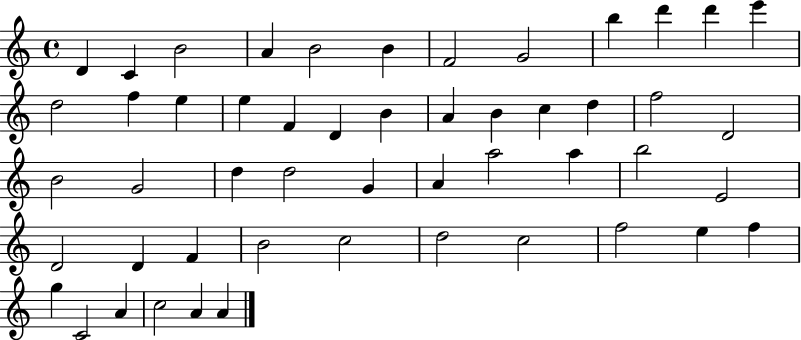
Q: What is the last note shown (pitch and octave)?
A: A4